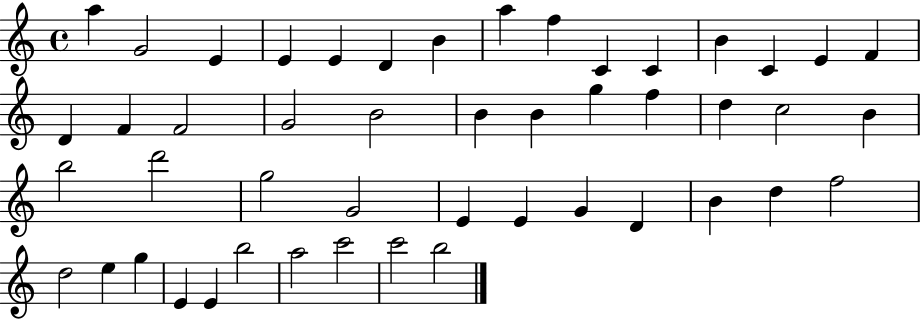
A5/q G4/h E4/q E4/q E4/q D4/q B4/q A5/q F5/q C4/q C4/q B4/q C4/q E4/q F4/q D4/q F4/q F4/h G4/h B4/h B4/q B4/q G5/q F5/q D5/q C5/h B4/q B5/h D6/h G5/h G4/h E4/q E4/q G4/q D4/q B4/q D5/q F5/h D5/h E5/q G5/q E4/q E4/q B5/h A5/h C6/h C6/h B5/h